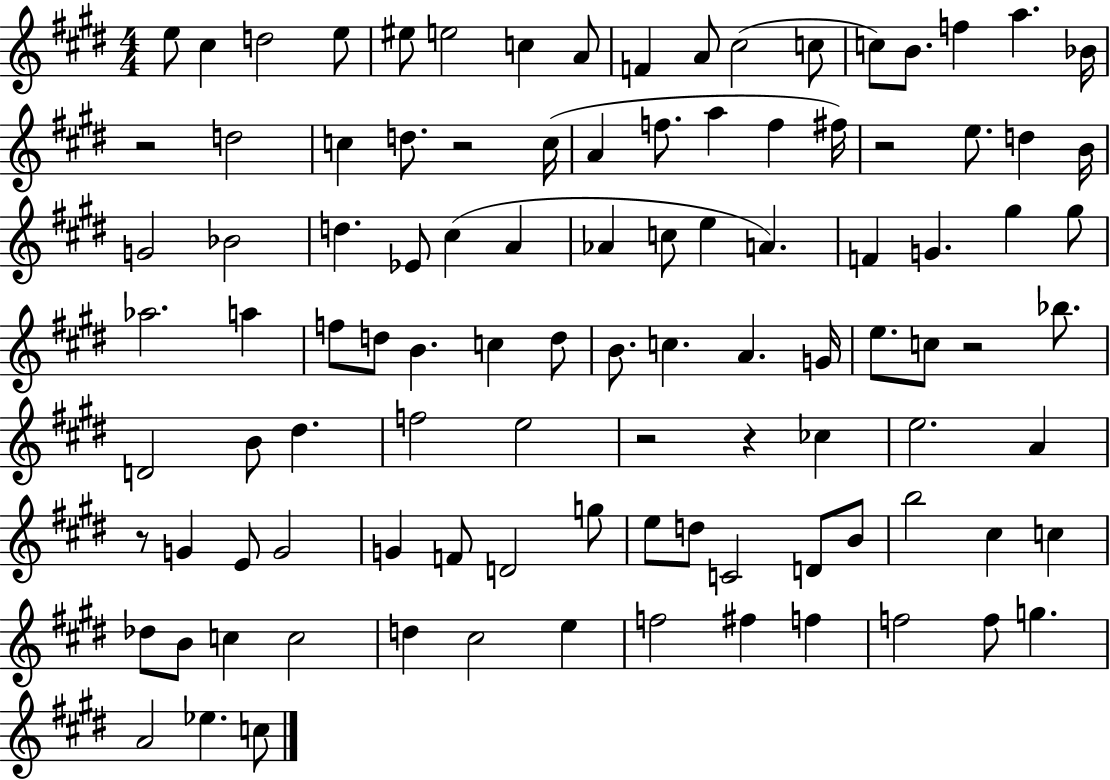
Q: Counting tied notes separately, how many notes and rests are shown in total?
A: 103